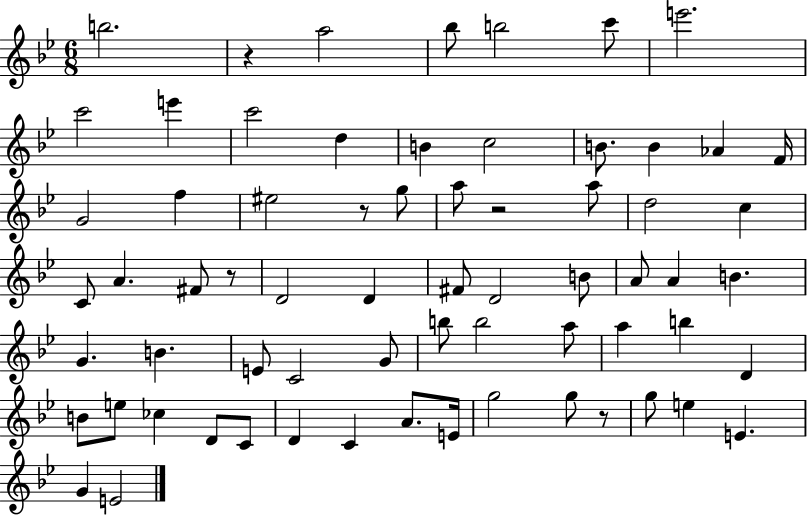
X:1
T:
M:6/8
L:1/8
K:Bb
=b6 | z2 a4 | b =b4 c' | =e'6 |
c'4 =e'2 | c'4 d2 | =B2 c4 | =B3/2 =B2 _A2 F/2 |
G4 f2 | ^e4 z g | a z4 a | d4 c2 |
C A3 ^F z | D4 D2 | ^F D4 =B | A A2 =B3 |
G3 =B3 | =E C4 G | =b =b4 a | a2 =b2 D2 |
=B =e _c2 D =C | D2 C2 A3/2 =E/2 | g4 g z | g =e2 =E3 |
G2 =E4 |]